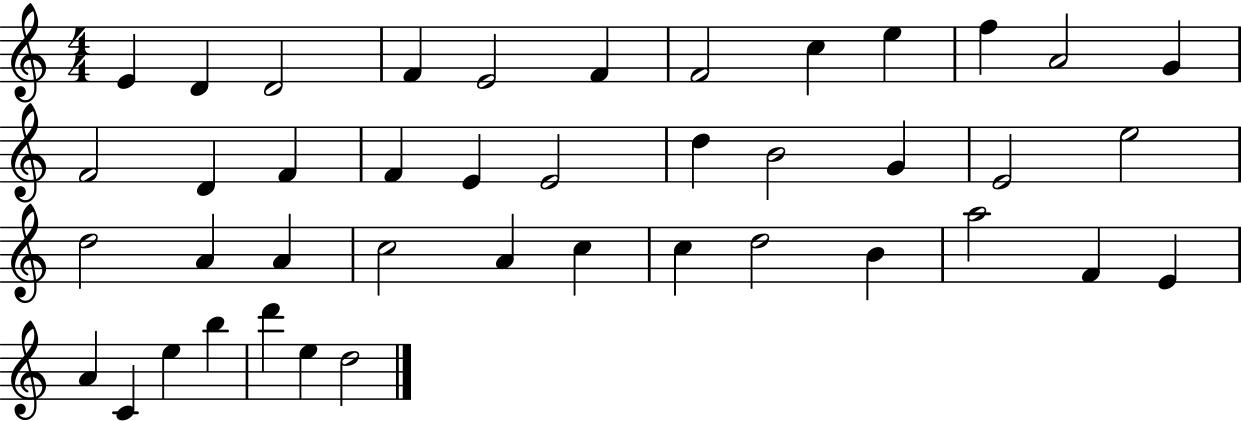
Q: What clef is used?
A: treble